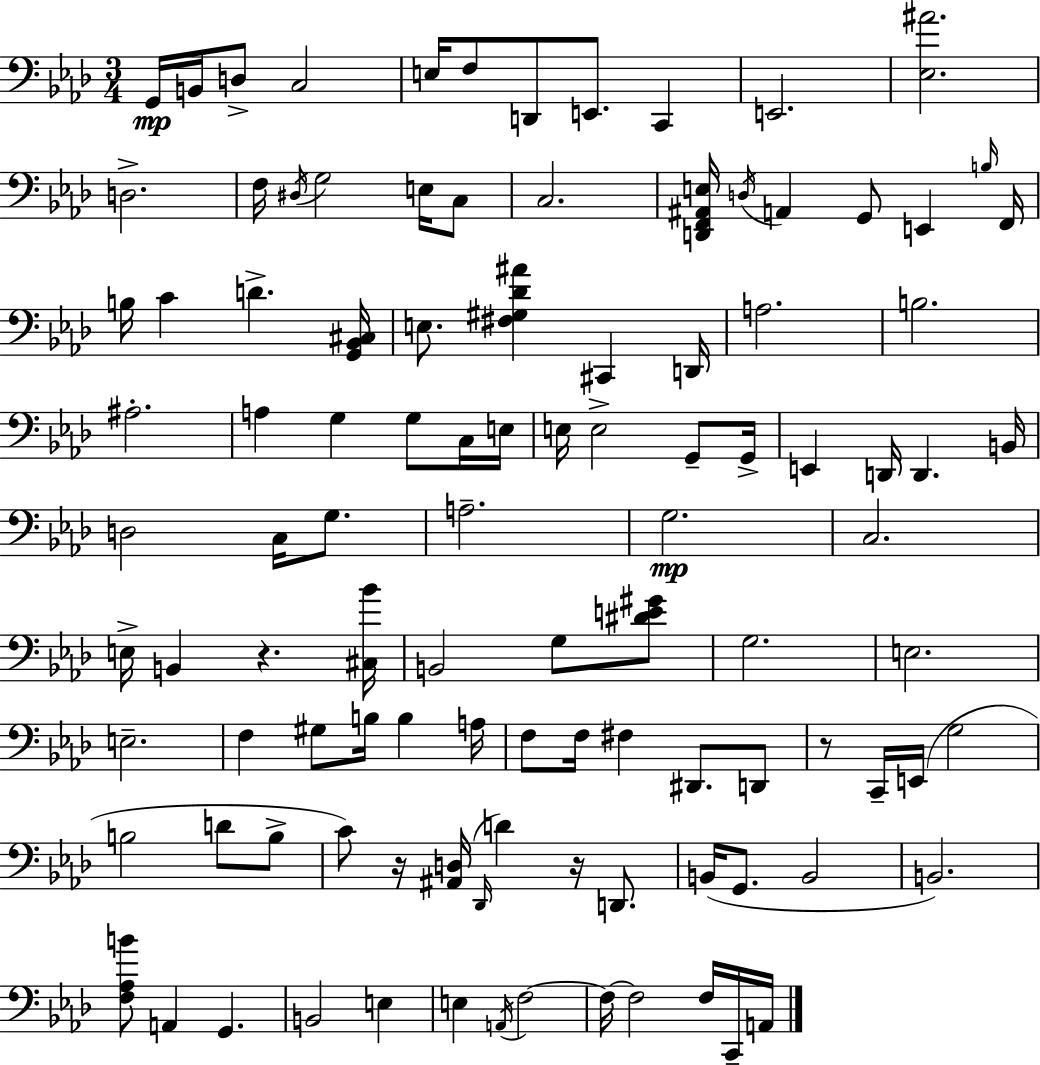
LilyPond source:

{
  \clef bass
  \numericTimeSignature
  \time 3/4
  \key aes \major
  g,16\mp b,16 d8-> c2 | e16 f8 d,8 e,8. c,4 | e,2. | <ees ais'>2. | \break d2.-> | f16 \acciaccatura { dis16 } g2 e16 c8 | c2. | <d, f, ais, e>16 \acciaccatura { d16 } a,4 g,8 e,4 \grace { b16 } f,16 | \break b16 c'4 d'4.-> <g, bes, cis>16 | e8. <fis gis des' ais'>4 cis,4 d,16 | a2. | b2. | \break ais2.-. | a4 g4 g8 c16 e16 | e16 e2-> g,8-- g,16-> | e,4 d,16 d,4. b,16 | \break d2 c16 g8. | a2.-- | g2.\mp | c2. | \break e16-> b,4 r4. <cis bes'>16 | b,2 g8 <dis' e' gis'>8 | g2. | e2. | \break e2.-- | f4 gis8 b16 b4 a16 | f8 f16 fis4 dis,8. d,8 | r8 c,16-- e,16( g2 | \break b2 d'8 b8-> | c'8) r16 <ais, d>16( \grace { des,16 } d'4) r16 d,8. | b,16( g,8. b,2 | b,2.) | \break <f aes b'>8 a,4 g,4. | b,2 e4 | e4 \acciaccatura { a,16 } f2~ | f16~ f2 f16 c,16-- a,16 | \break \bar "|."
}